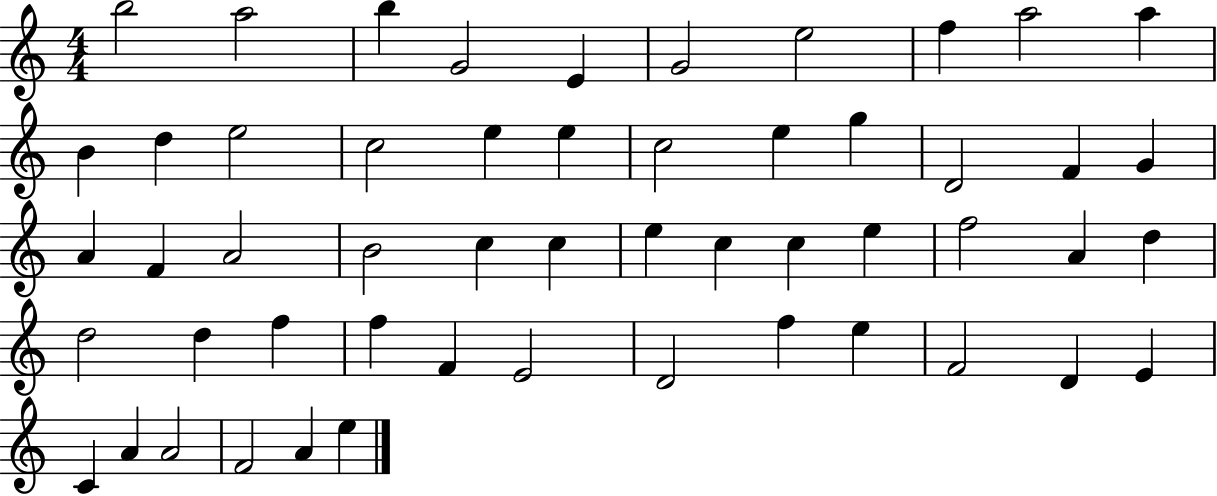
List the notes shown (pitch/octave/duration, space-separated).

B5/h A5/h B5/q G4/h E4/q G4/h E5/h F5/q A5/h A5/q B4/q D5/q E5/h C5/h E5/q E5/q C5/h E5/q G5/q D4/h F4/q G4/q A4/q F4/q A4/h B4/h C5/q C5/q E5/q C5/q C5/q E5/q F5/h A4/q D5/q D5/h D5/q F5/q F5/q F4/q E4/h D4/h F5/q E5/q F4/h D4/q E4/q C4/q A4/q A4/h F4/h A4/q E5/q